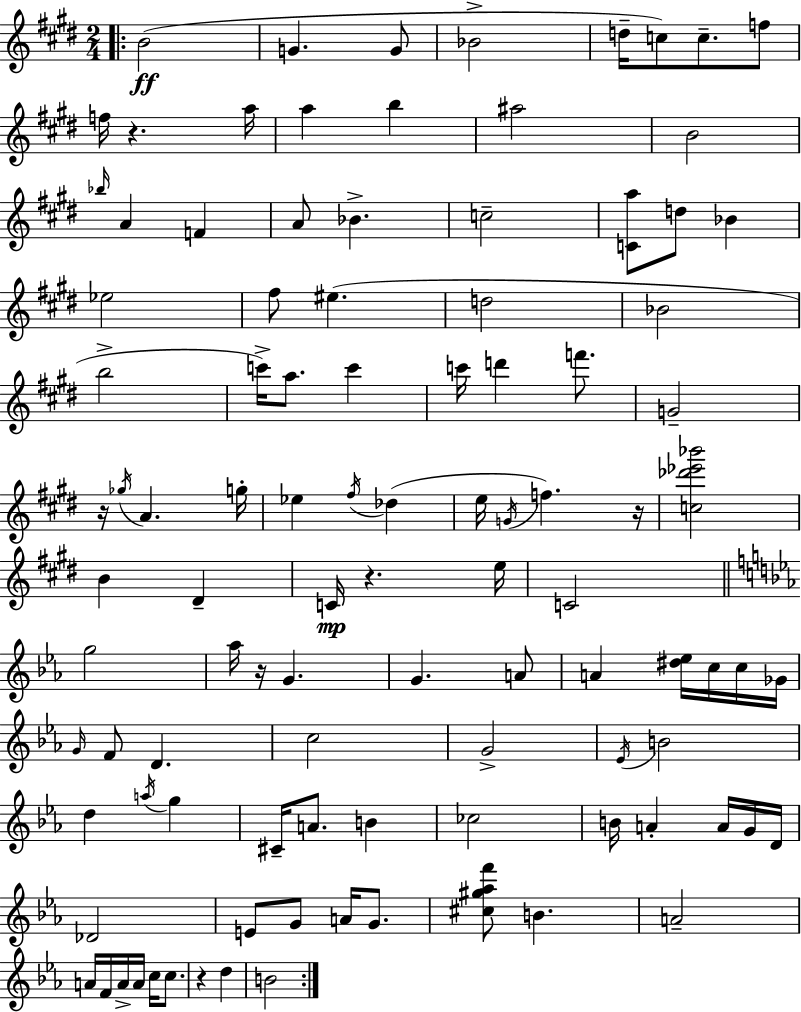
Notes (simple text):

B4/h G4/q. G4/e Bb4/h D5/s C5/e C5/e. F5/e F5/s R/q. A5/s A5/q B5/q A#5/h B4/h {Bb5/s} A4/q F4/q A4/e Bb4/q. C5/h [C4,A5]/e D5/e Bb4/q Eb5/h F#5/e E#5/q. D5/h Bb4/h B5/h C6/s A5/e. C6/q C6/s D6/q F6/e. G4/h R/s {Gb5/s} A4/q. G5/s Eb5/q {F#5/s} Db5/q E5/s {G4/s} F5/q. R/s [C5,Db6,Eb6,Bb6]/h B4/q D#4/q C4/s R/q. E5/s C4/h G5/h Ab5/s R/s G4/q. G4/q. A4/e A4/q [D#5,Eb5]/s C5/s C5/s Gb4/s {G4/s} F4/e D4/q. C5/h G4/h {Eb4/s} B4/h D5/q {A5/s} G5/q C#4/s A4/e. B4/q Cb5/h B4/s A4/q A4/s G4/s D4/s Db4/h E4/e G4/e A4/s G4/e. [C#5,G#5,Ab5,F6]/e B4/q. A4/h A4/s F4/s A4/s A4/s C5/s C5/e. R/q D5/q B4/h